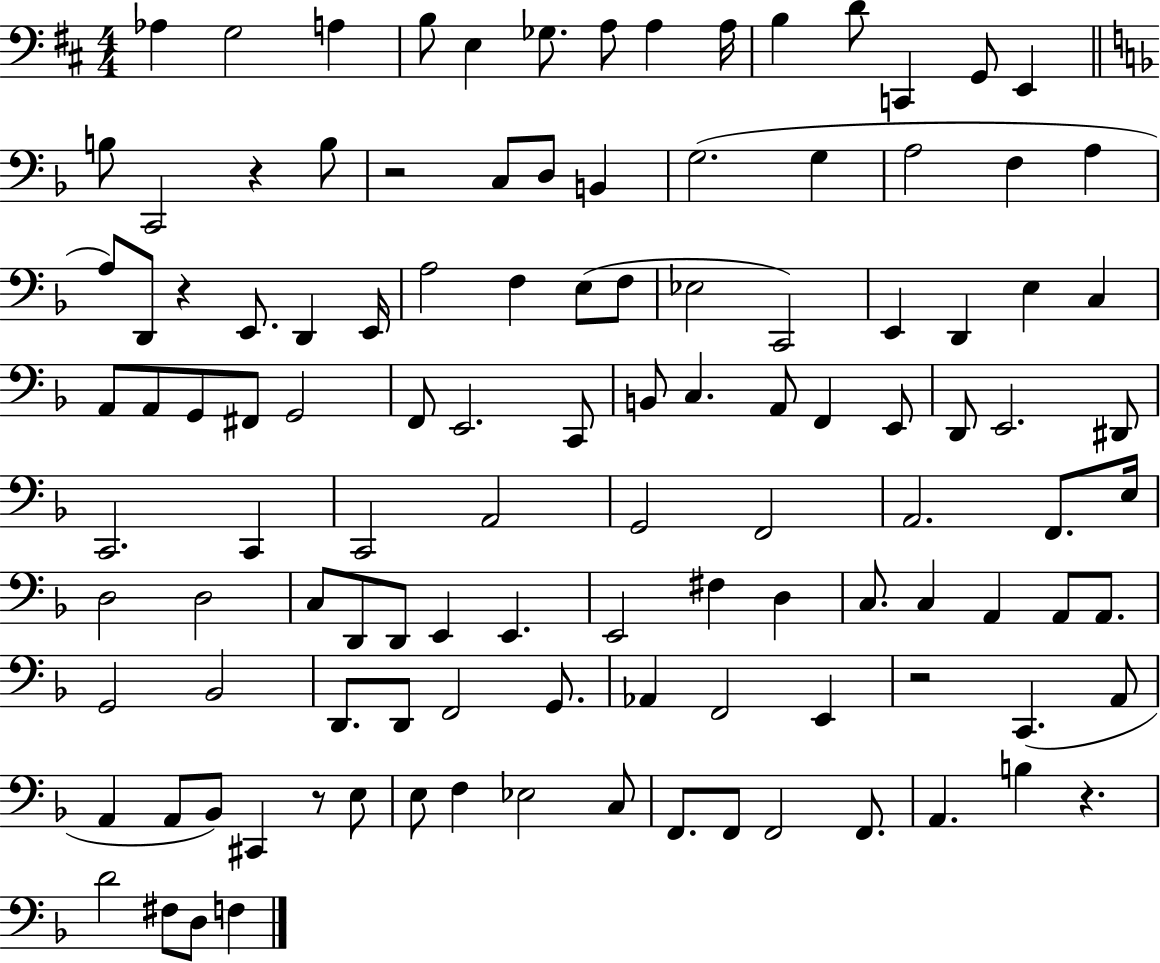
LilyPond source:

{
  \clef bass
  \numericTimeSignature
  \time 4/4
  \key d \major
  aes4 g2 a4 | b8 e4 ges8. a8 a4 a16 | b4 d'8 c,4 g,8 e,4 | \bar "||" \break \key f \major b8 c,2 r4 b8 | r2 c8 d8 b,4 | g2.( g4 | a2 f4 a4 | \break a8) d,8 r4 e,8. d,4 e,16 | a2 f4 e8( f8 | ees2 c,2) | e,4 d,4 e4 c4 | \break a,8 a,8 g,8 fis,8 g,2 | f,8 e,2. c,8 | b,8 c4. a,8 f,4 e,8 | d,8 e,2. dis,8 | \break c,2. c,4 | c,2 a,2 | g,2 f,2 | a,2. f,8. e16 | \break d2 d2 | c8 d,8 d,8 e,4 e,4. | e,2 fis4 d4 | c8. c4 a,4 a,8 a,8. | \break g,2 bes,2 | d,8. d,8 f,2 g,8. | aes,4 f,2 e,4 | r2 c,4.( a,8 | \break a,4 a,8 bes,8) cis,4 r8 e8 | e8 f4 ees2 c8 | f,8. f,8 f,2 f,8. | a,4. b4 r4. | \break d'2 fis8 d8 f4 | \bar "|."
}